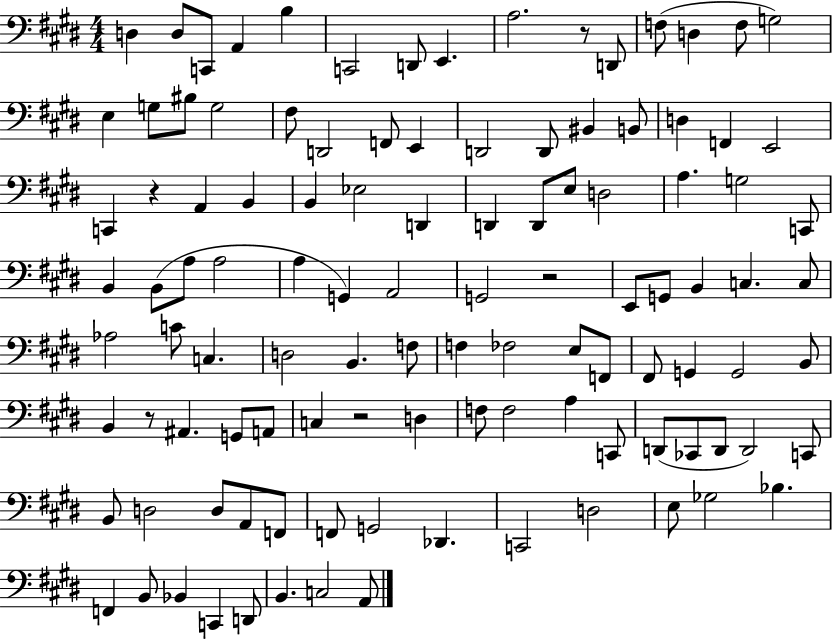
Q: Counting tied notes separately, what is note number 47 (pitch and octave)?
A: A3